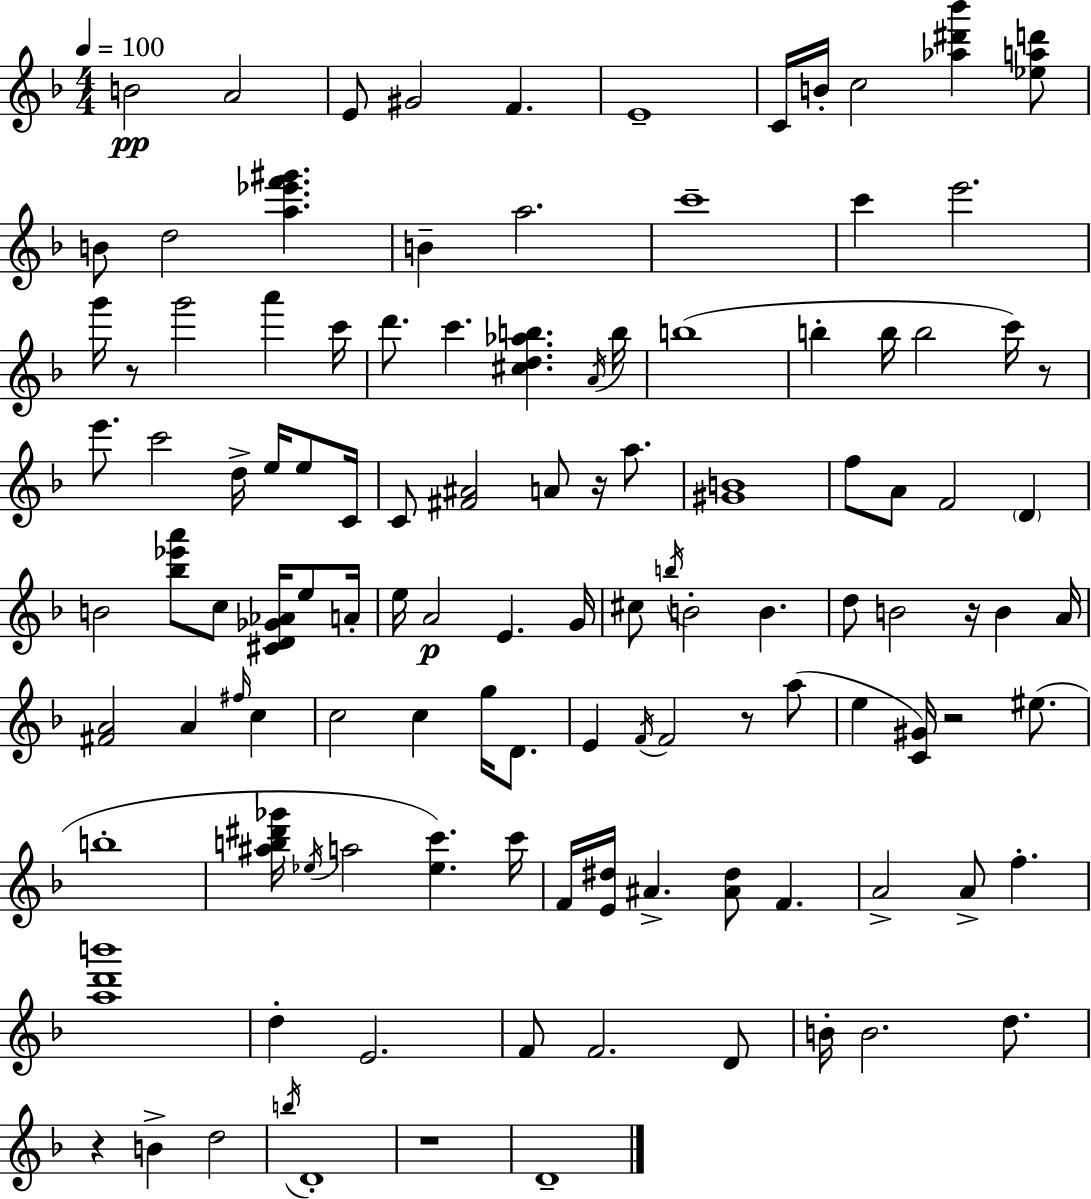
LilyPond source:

{
  \clef treble
  \numericTimeSignature
  \time 4/4
  \key d \minor
  \tempo 4 = 100
  b'2\pp a'2 | e'8 gis'2 f'4. | e'1-- | c'16 b'16-. c''2 <aes'' dis''' bes'''>4 <ees'' a'' d'''>8 | \break b'8 d''2 <a'' ees''' f''' gis'''>4. | b'4-- a''2. | c'''1-- | c'''4 e'''2. | \break g'''16 r8 g'''2 a'''4 c'''16 | d'''8. c'''4. <cis'' d'' aes'' b''>4. \acciaccatura { a'16 } b''16 | b''1( | b''4-. b''16 b''2 c'''16) r8 | \break e'''8. c'''2 d''16-> e''16 e''8 c'16 | c'8 <fis' ais'>2 a'8 r16 a''8. | <gis' b'>1 | f''8 a'8 f'2 \parenthesize d'4 | \break b'2 <bes'' ees''' a'''>8 c''8 <cis' d' ges' aes'>16 e''8 a'16-. | e''16 a'2\p e'4. g'16 | cis''8 \acciaccatura { b''16 } b'2-. b'4. | d''8 b'2 r16 b'4 a'16 | \break <fis' a'>2 a'4 \grace { fis''16 } c''4 | c''2 c''4 g''16 d'8. | e'4 \acciaccatura { f'16 } f'2 r8 a''8( | e''4 <c' gis'>16) r2 eis''8.( | \break b''1-. | <ais'' b'' dis''' ges'''>16 \acciaccatura { ees''16 } a''2 <ees'' c'''>4.) c'''16 | f'16 <e' dis''>16 ais'4.-> <ais' dis''>8 f'4. | a'2-> a'8-> f''4.-. | \break <a'' d''' b'''>1 | d''4-. e'2. | f'8 f'2. d'8 | b'16-. b'2. d''8. | \break r4 b'4-> d''2 | \acciaccatura { b''16 } d'1-. | r1 | d'1-- | \break \bar "|."
}